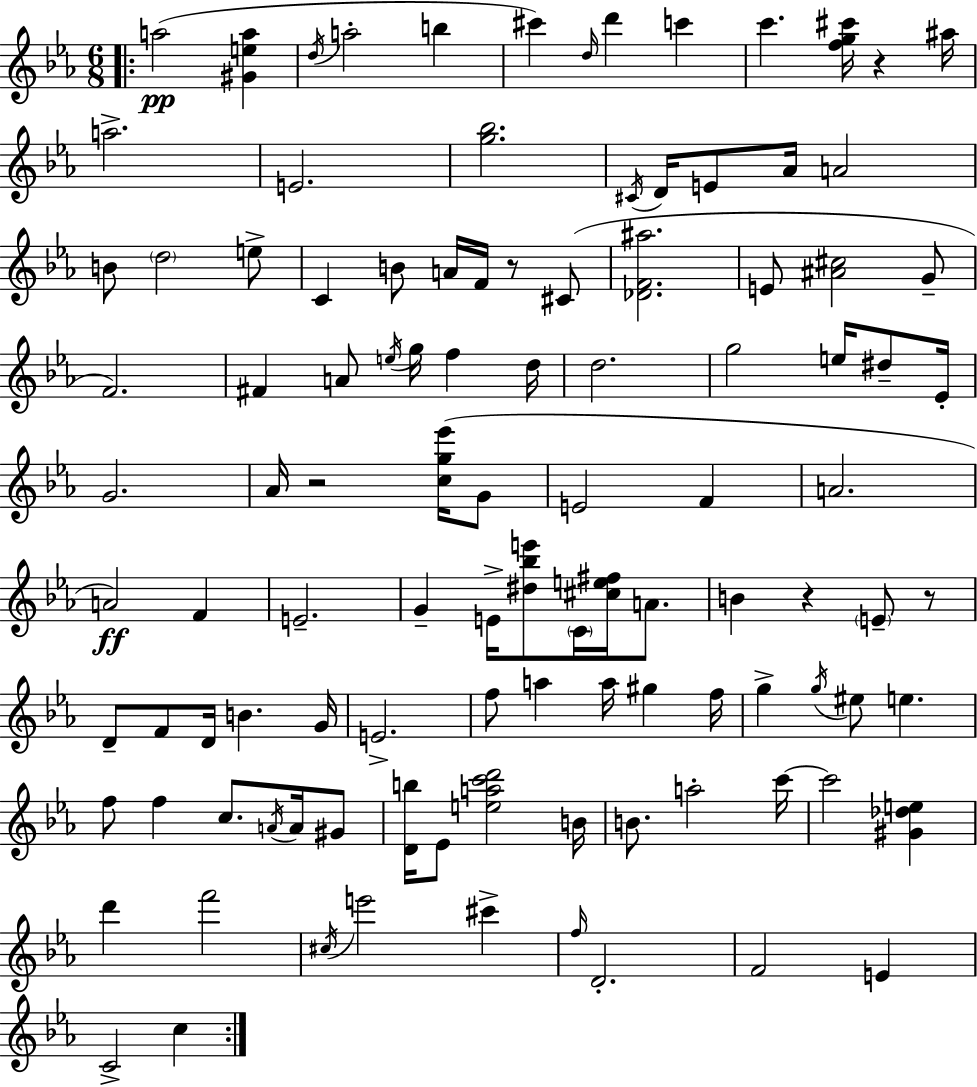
A5/h [G#4,E5,A5]/q {D5/s} A5/h B5/q C#6/q {D5/s} D6/q C6/q C6/q. [F5,G5,C#6]/s R/q A#5/s A5/h. E4/h. [G5,Bb5]/h. {C#4/s} D4/s E4/e Ab4/s A4/h B4/e D5/h E5/e C4/q B4/e A4/s F4/s R/e C#4/e [Db4,F4,A#5]/h. E4/e [A#4,C#5]/h G4/e F4/h. F#4/q A4/e {E5/s} G5/s F5/q D5/s D5/h. G5/h E5/s D#5/e Eb4/s G4/h. Ab4/s R/h [C5,G5,Eb6]/s G4/e E4/h F4/q A4/h. A4/h F4/q E4/h. G4/q E4/s [D#5,Bb5,E6]/e C4/s [C#5,E5,F#5]/s A4/e. B4/q R/q E4/e R/e D4/e F4/e D4/s B4/q. G4/s E4/h. F5/e A5/q A5/s G#5/q F5/s G5/q {G5/s} E#5/e E5/q. F5/e F5/q C5/e. {A4/s} A4/s G#4/e [D4,B5]/s Eb4/e [E5,A5,C6,D6]/h B4/s B4/e. A5/h C6/s C6/h [G#4,Db5,E5]/q D6/q F6/h {C#5/s} E6/h C#6/q {F5/s} D4/h. F4/h E4/q C4/h C5/q